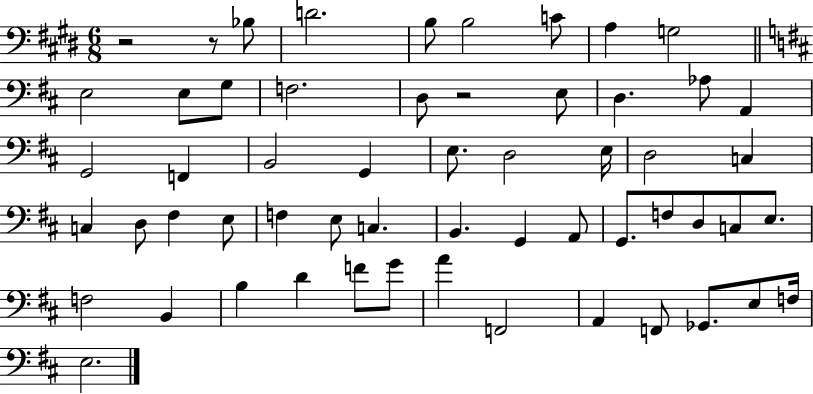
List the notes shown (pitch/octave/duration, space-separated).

R/h R/e Bb3/e D4/h. B3/e B3/h C4/e A3/q G3/h E3/h E3/e G3/e F3/h. D3/e R/h E3/e D3/q. Ab3/e A2/q G2/h F2/q B2/h G2/q E3/e. D3/h E3/s D3/h C3/q C3/q D3/e F#3/q E3/e F3/q E3/e C3/q. B2/q. G2/q A2/e G2/e. F3/e D3/e C3/e E3/e. F3/h B2/q B3/q D4/q F4/e G4/e A4/q F2/h A2/q F2/e Gb2/e. E3/e F3/s E3/h.